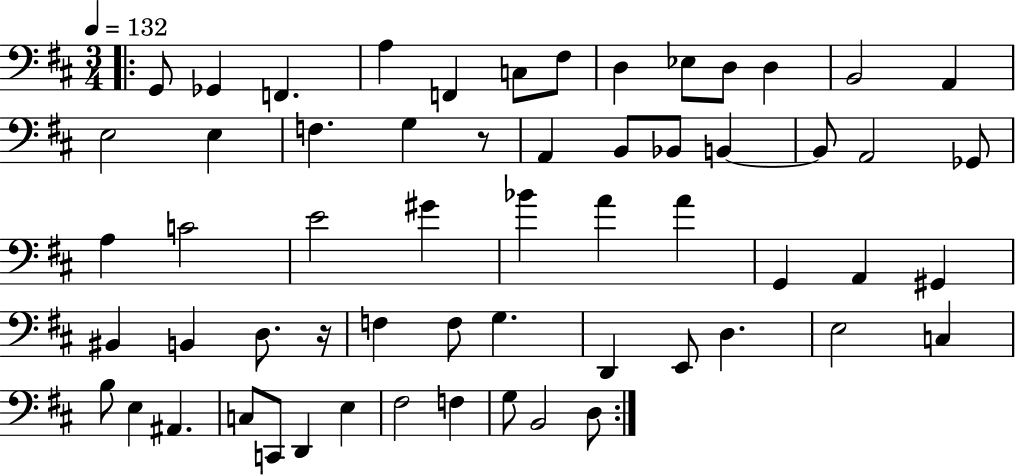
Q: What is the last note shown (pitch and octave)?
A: D3